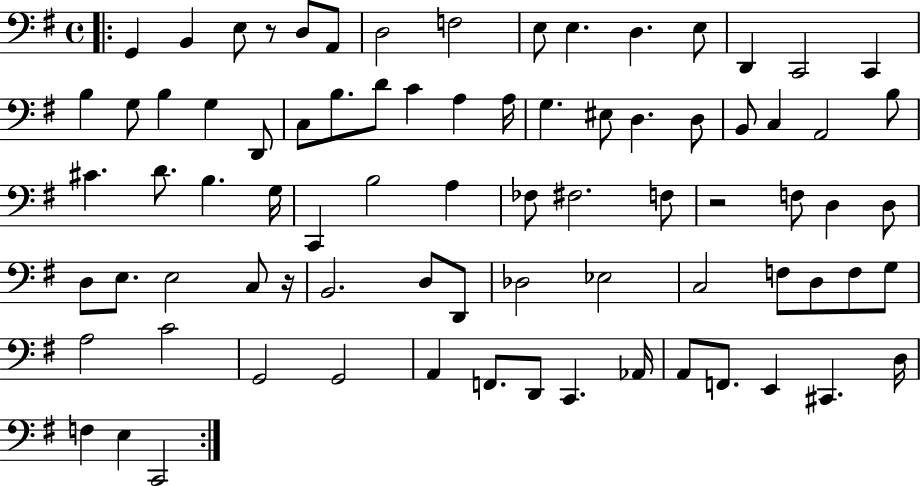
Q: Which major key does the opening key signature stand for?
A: G major